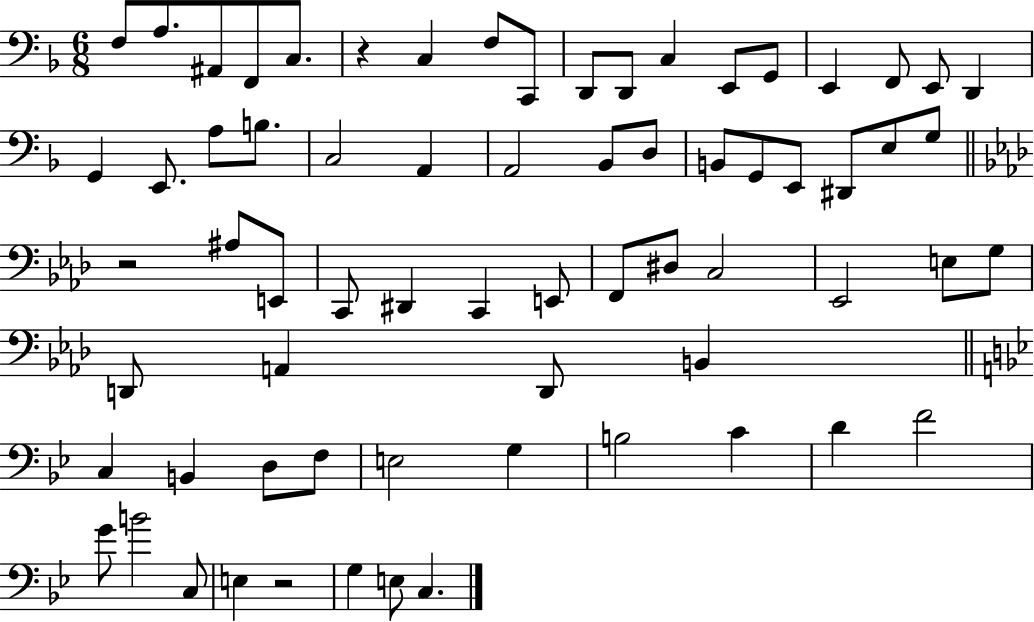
X:1
T:
M:6/8
L:1/8
K:F clef=bass
F, A,3/2 ^A,, F,, C,3/2 | z2 C,2 F, C,, | D,, D,, C,2 E,, G,, | E,,2 F,, E,, D,,2 |
G,,2 E,,3/2 A, =B,3/2 | C,4 A,,2 | A,,4 B,, D, | =B,, G,, E,, ^D,, E, G, ||
K:Fm clef=bass
z4 ^A, =E,, | C,, ^D,,2 C,,2 =E,, | F,, ^D, C,4 | E,,4 =E, G, |
=D,, =A,,2 =D,, =B,,2 ||
K:Bb clef=bass
C,2 =B,,2 D, F, | =E,4 G,2 | =B,4 C2 | D2 F4 |
G =B4 C, | =E,2 z4 | G,2 =E, C,3 |]